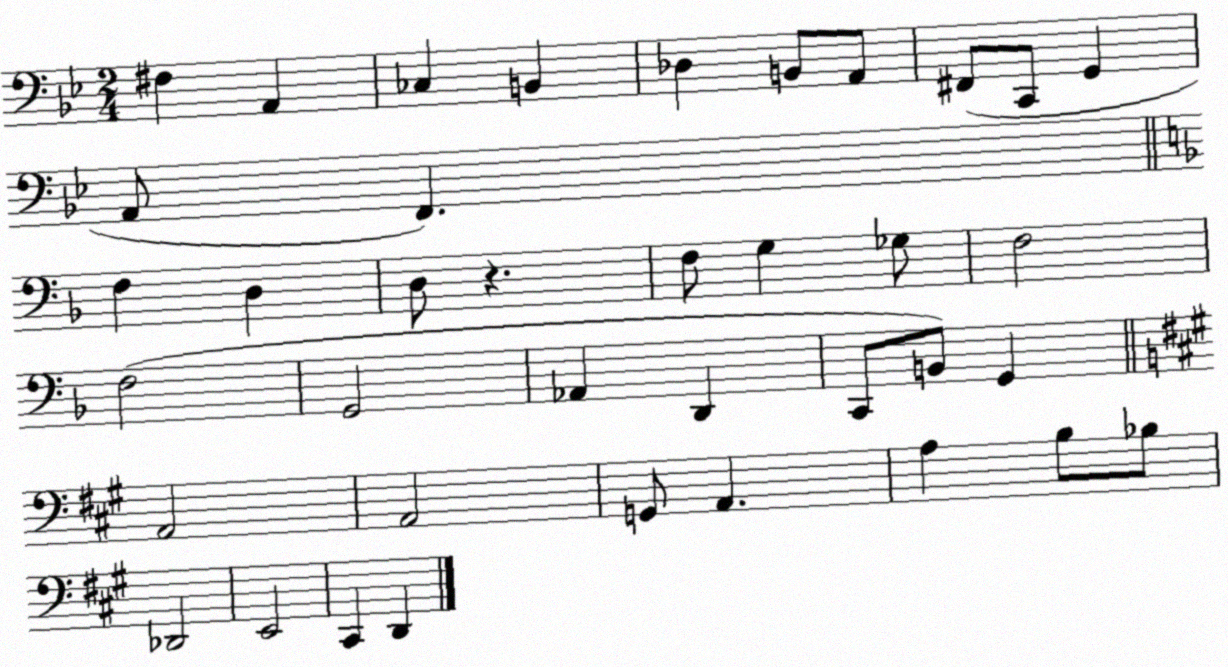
X:1
T:
M:2/4
L:1/8
K:Bb clef=bass
^F,2 A,,2 | _C,2 =B,,2 | _D,2 =B,, A,, | (^F,, C,, G,,2 |
A,, F,,3) ||
K:F clef=bass
F,2 D,2 | D, z3 | F, G,2 _G, | F,4 |
(F,4 | G,,4 | _A,,2 D,,2 | C,, =B,,) G,,2 ||
K:A clef=bass
A,,4 | A,,4 | =G,, A,,3 | A,2 B, _B, |
_D,,4 | E,,4 | C,,2 D,,2 |]